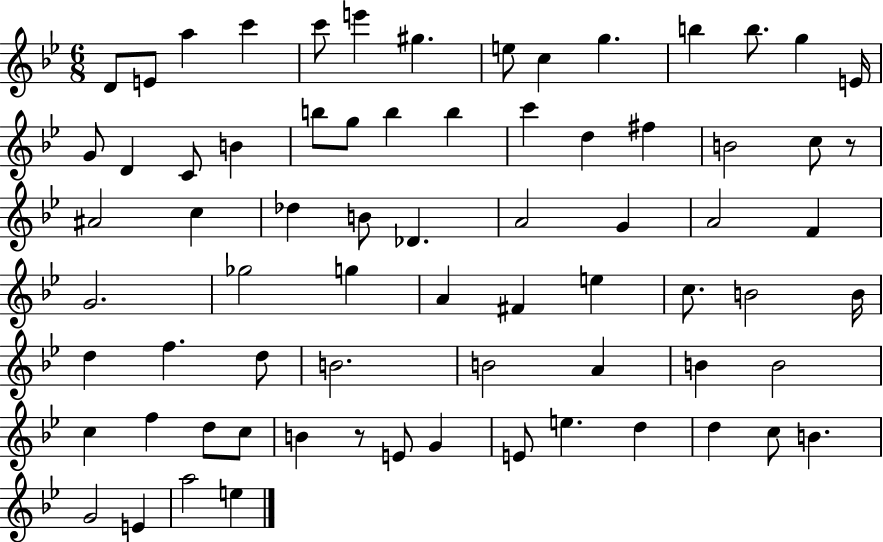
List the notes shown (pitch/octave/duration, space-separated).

D4/e E4/e A5/q C6/q C6/e E6/q G#5/q. E5/e C5/q G5/q. B5/q B5/e. G5/q E4/s G4/e D4/q C4/e B4/q B5/e G5/e B5/q B5/q C6/q D5/q F#5/q B4/h C5/e R/e A#4/h C5/q Db5/q B4/e Db4/q. A4/h G4/q A4/h F4/q G4/h. Gb5/h G5/q A4/q F#4/q E5/q C5/e. B4/h B4/s D5/q F5/q. D5/e B4/h. B4/h A4/q B4/q B4/h C5/q F5/q D5/e C5/e B4/q R/e E4/e G4/q E4/e E5/q. D5/q D5/q C5/e B4/q. G4/h E4/q A5/h E5/q